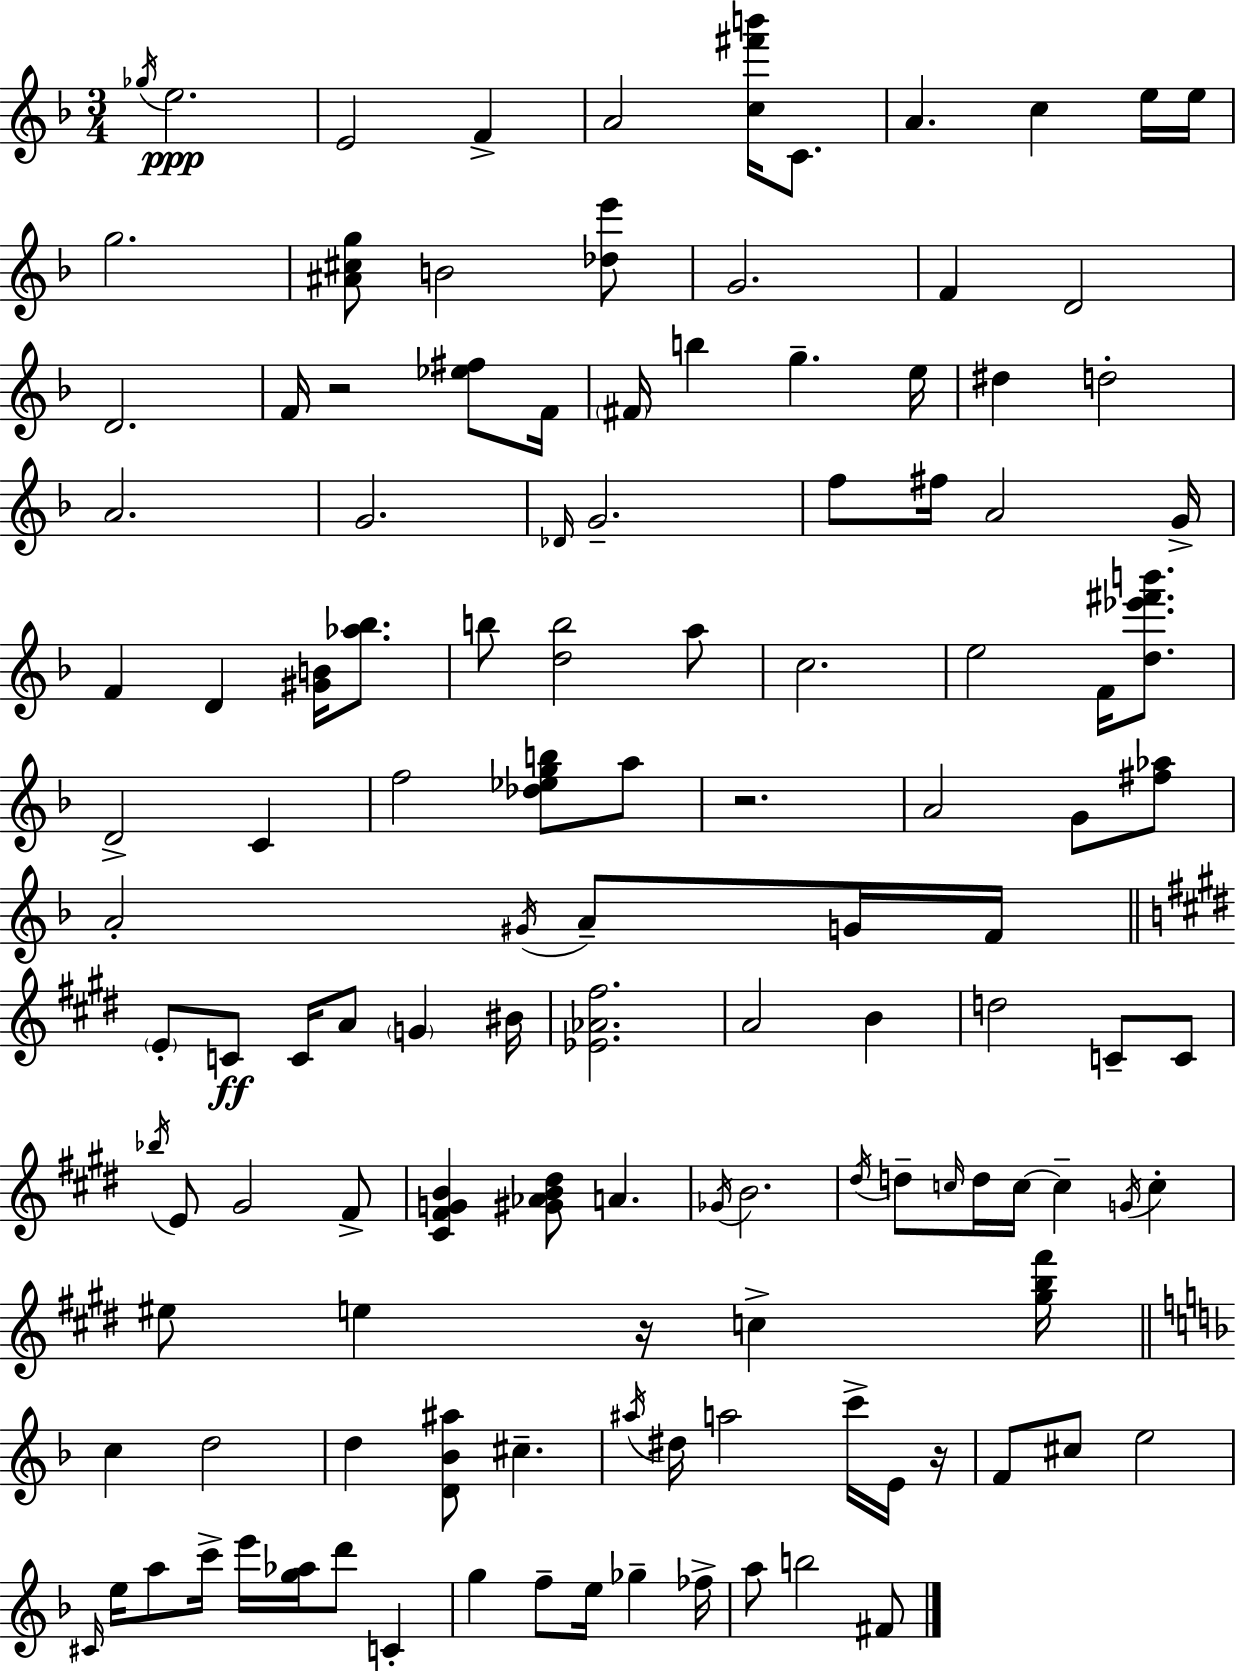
{Gb5/s} E5/h. E4/h F4/q A4/h [C5,F#6,B6]/s C4/e. A4/q. C5/q E5/s E5/s G5/h. [A#4,C#5,G5]/e B4/h [Db5,E6]/e G4/h. F4/q D4/h D4/h. F4/s R/h [Eb5,F#5]/e F4/s F#4/s B5/q G5/q. E5/s D#5/q D5/h A4/h. G4/h. {Db4/s} G4/h. F5/e F#5/s A4/h G4/s F4/q D4/q [G#4,B4]/s [Ab5,Bb5]/e. B5/e [D5,B5]/h A5/e C5/h. E5/h F4/s [D5,Eb6,F#6,B6]/e. D4/h C4/q F5/h [Db5,Eb5,G5,B5]/e A5/e R/h. A4/h G4/e [F#5,Ab5]/e A4/h {G#4/s} A4/e G4/s F4/s E4/e C4/e C4/s A4/e G4/q B#4/s [Eb4,Ab4,F#5]/h. A4/h B4/q D5/h C4/e C4/e {Bb5/s} E4/e G#4/h F#4/e [C#4,F#4,G4,B4]/q [G#4,Ab4,B4,D#5]/e A4/q. {Gb4/s} B4/h. {D#5/s} D5/e {C5/s} D5/s C5/s C5/q {G4/s} C5/q E#5/e E5/q R/s C5/q [G#5,B5,F#6]/s C5/q D5/h D5/q [D4,Bb4,A#5]/e C#5/q. {A#5/s} D#5/s A5/h C6/s E4/s R/s F4/e C#5/e E5/h {C#4/s} E5/s A5/e C6/s E6/s [G5,Ab5]/s D6/e C4/q G5/q F5/e E5/s Gb5/q Fb5/s A5/e B5/h F#4/e